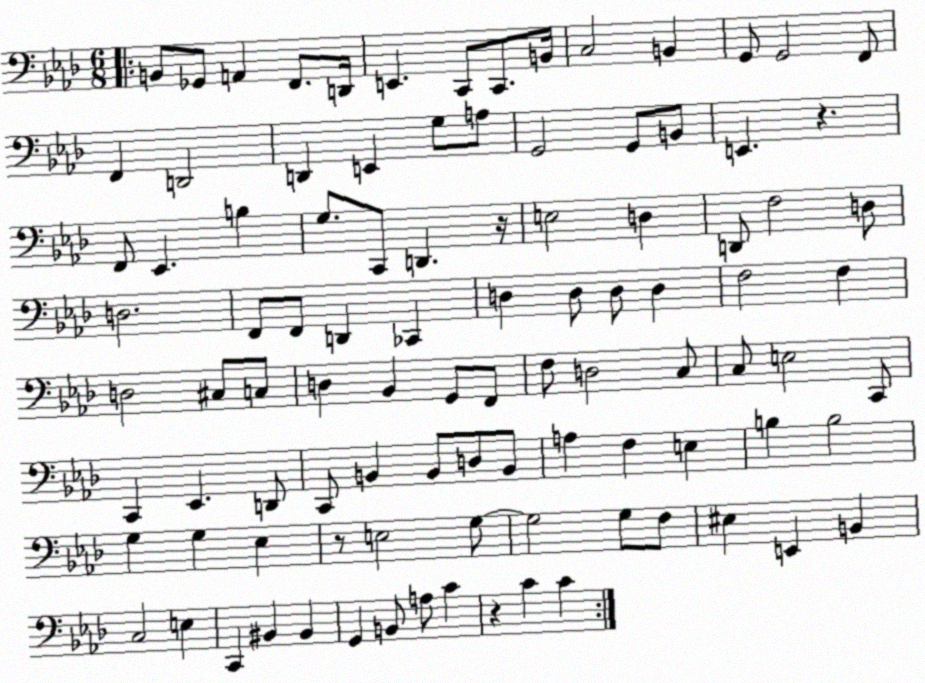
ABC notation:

X:1
T:
M:6/8
L:1/8
K:Ab clef=bass
|: =B,, _G,, =A,,2 F,,3/2 =D,,/2 | =E,,3 C,, C,,3/2 =B,,/2 | C,4 =B,,2 | G,, G,,4 F,, |
F,,2 =D,,4 | =D,,2 =E,,2 G, =A, | G,,4 G,, =B,, | =E,,3 z3 |
F,, E,,3 =B,2 | G,3/2 C,, =D,,3 z/2 | =E,4 =D,2 | =D,, F,4 =D, |
=D,6 | F,, F,, =D,,2 _C,,2 | =D,2 =D, =D, =D,2 | F,4 F,2 |
=D,4 ^C, =C, | =D,2 B,,2 G,, F,, | F, =D,4 C, | C, =E,4 C,, |
C,,2 E,,3 =D,, | C,, =B,,2 =B,, =D, =B,, | =A,2 F,2 =E,2 | =B,2 =B,4 |
G,2 G,2 E,2 | z =E,4 G,- | G,4 G, F, | ^E,2 =E,,2 =B,,2 |
C,4 =E,2 | C,,2 ^B,,2 ^B,,2 | G,,2 =B,, =A, C2 | z2 C2 C2 :|